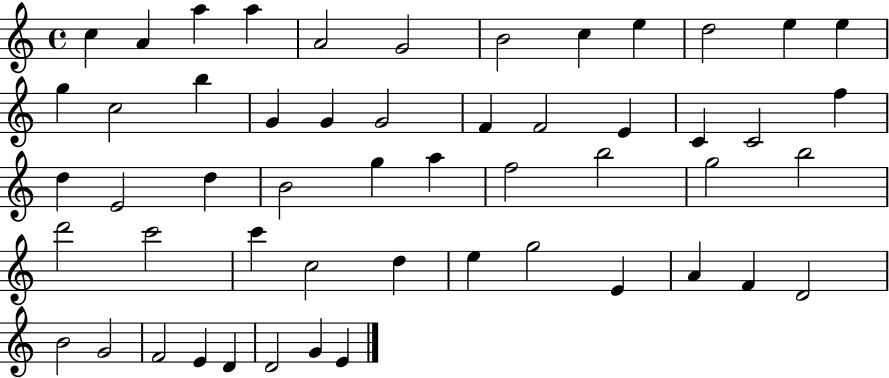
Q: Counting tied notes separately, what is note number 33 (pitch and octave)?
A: G5